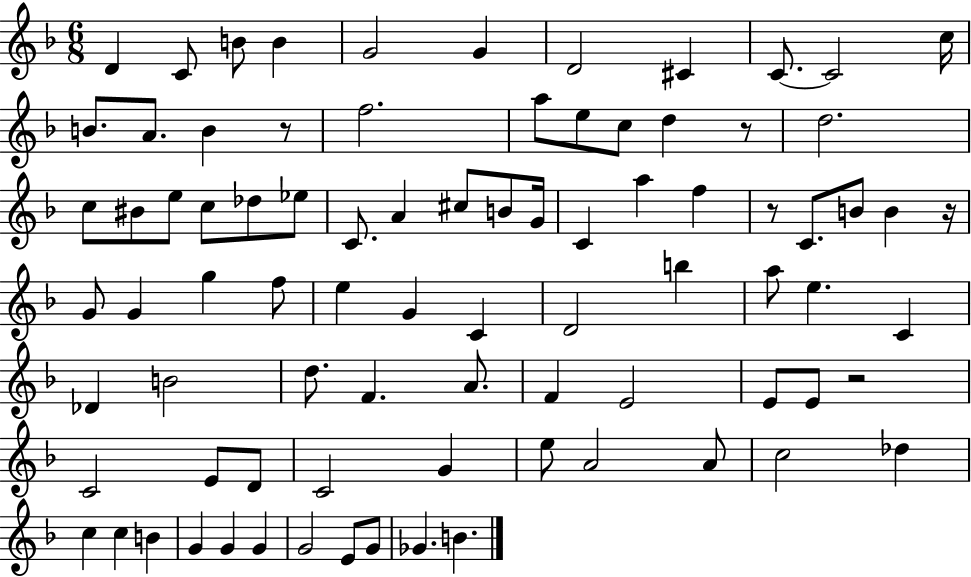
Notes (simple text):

D4/q C4/e B4/e B4/q G4/h G4/q D4/h C#4/q C4/e. C4/h C5/s B4/e. A4/e. B4/q R/e F5/h. A5/e E5/e C5/e D5/q R/e D5/h. C5/e B#4/e E5/e C5/e Db5/e Eb5/e C4/e. A4/q C#5/e B4/e G4/s C4/q A5/q F5/q R/e C4/e. B4/e B4/q R/s G4/e G4/q G5/q F5/e E5/q G4/q C4/q D4/h B5/q A5/e E5/q. C4/q Db4/q B4/h D5/e. F4/q. A4/e. F4/q E4/h E4/e E4/e R/h C4/h E4/e D4/e C4/h G4/q E5/e A4/h A4/e C5/h Db5/q C5/q C5/q B4/q G4/q G4/q G4/q G4/h E4/e G4/e Gb4/q. B4/q.